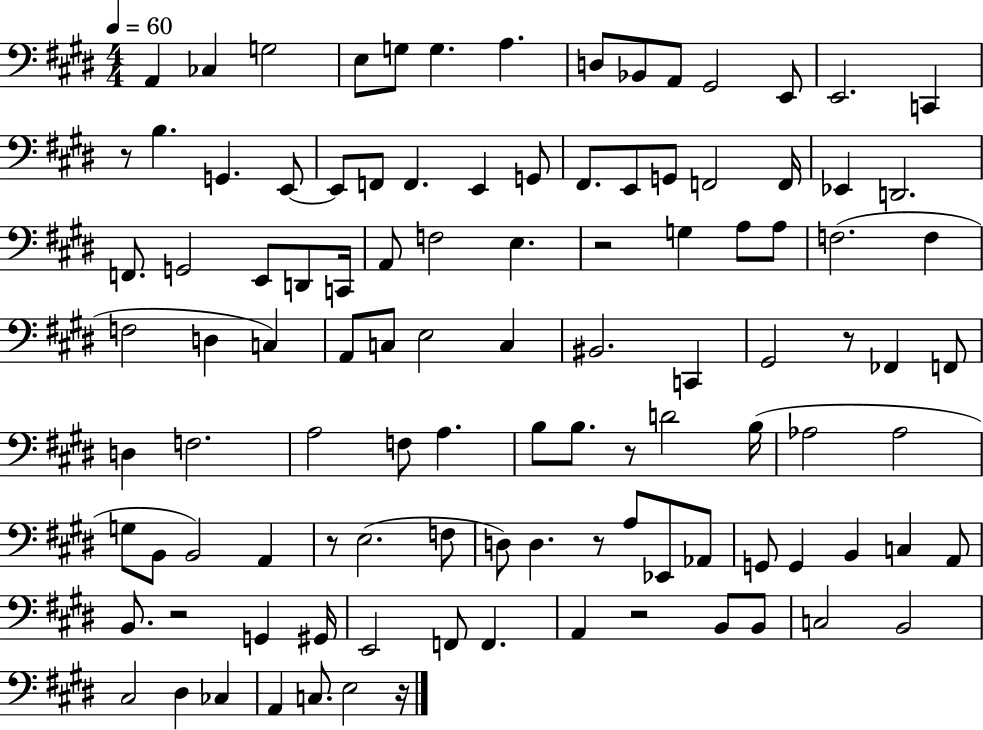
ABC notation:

X:1
T:
M:4/4
L:1/8
Q:1/4=60
K:E clef=bass
A,,2 _C,2 =G,4 | E, =G, =G,3 A,3 | =D, _B,, A,, G,,4 E,, | E,,6 =C,,2 |
z B,3 =G,,3 E,,- | E,, =F,, =F,,3 E,,2 =G,, | F,,3/2 E,, =G,, =F,,4 =F,,/2 | _E,,2 =D,,6 |
=F,,3/2 =G,,4 E,, =D,, =C,,/2 | A,, =F,4 E,3 | z4 =G,2 A, A, | (=F,6 =F,2 |
=F,4 =D,2 =C,2) | A,, =C, E,4 =C,2 | ^B,,6 =C,,2 | G,,4 z _F,,2 =F,, |
=D,2 =F,6 | A,4 =F, A,3 | B, B,3/2 z =D4 (B,/2 | _A,4 _A,4 |
=G, B,, B,,4) A,,2 | z (E,6 =F, | =D,) =D,3 z A, _E,, _A,, | =G,, =G,,2 B,,2 =C,2 A,, |
B,,3/2 z4 =G,,2 ^G,,/2 | E,,4 =F,, =F,,3 | A,,2 z4 B,, B,, | =C,4 B,,4 |
C,4 D,2 _C,2 | A,,2 =C,3/2 E,4 z/2 |]